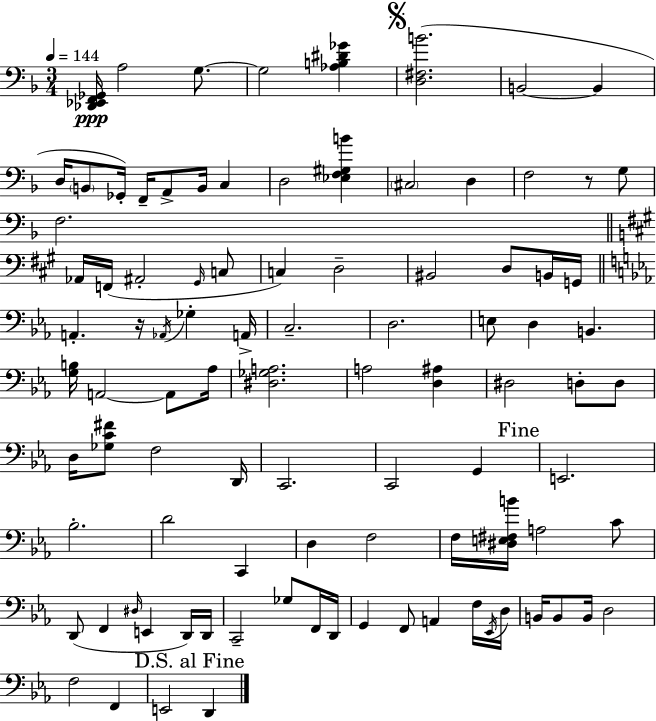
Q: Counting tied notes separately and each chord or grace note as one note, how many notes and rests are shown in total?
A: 95